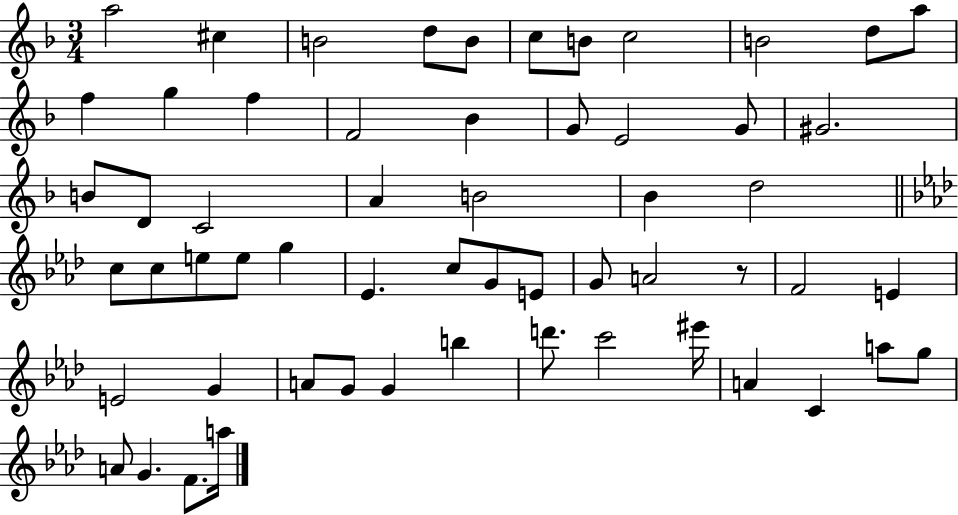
X:1
T:
M:3/4
L:1/8
K:F
a4 ^c2 | =B4 d =B | c =B c4 | =B4 d a |
f2 g2 f2 | F4 B2 | G E4 G | ^G6 |
=B D C4 | A2 =B4 | B2 d4 ||
K:Ab
c c =e =e g2 | E3 c G =E | G =A4 z | F4 =E2 |
=E4 G2 | =A G G2 =b2 | =d'3/2 c'4 ^e'/2 | =A2 C2 =a g |
=A G3 F3/2 =a/2 |]